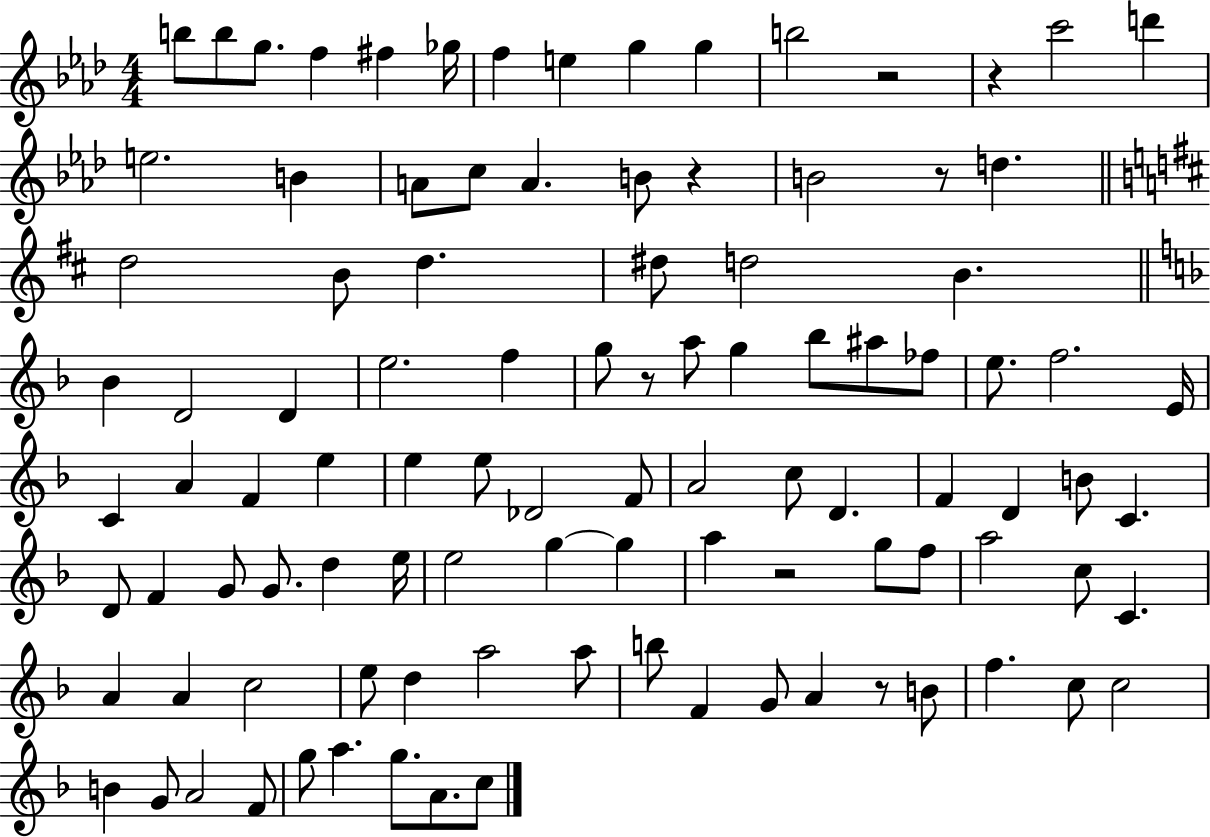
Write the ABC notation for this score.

X:1
T:
M:4/4
L:1/8
K:Ab
=b =b g3/2 f2 ^f2 _g/2 | f2 =e2 g2 g2 | =b4 z4 | z2 c'4 =d'2 |
=e6 =B2 | =A c =A3 =B z2 | =B4 z =d3 ||
K:D
d4 B d3 | ^d =d4 B3 ||
K:F
B2 D4 D2 | e6 f2 | g z a g2 b ^a _f | e3/2 f6 E/2 |
C2 A2 F2 e2 | e2 e _D4 F | A4 c D3 | F2 D2 =B C3 |
D F2 G G3/2 d2 e/2 | e4 g2- g2 | a2 z4 g f | a4 c C3 |
A2 A2 c4 | e d2 a4 a | =b F2 G A2 z =B | f3 c c4 |
=B2 G A4 F | g a3 g3/2 A3/2 c |]